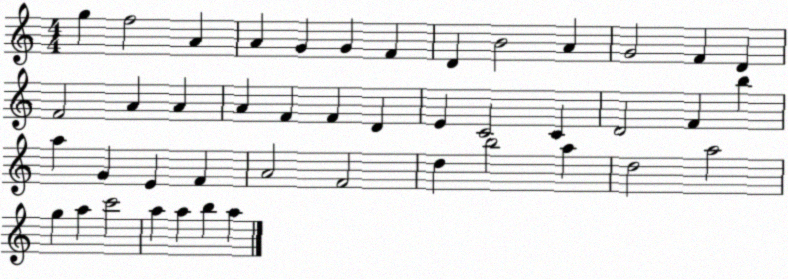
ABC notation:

X:1
T:
M:4/4
L:1/8
K:C
g2 f4 A2 | A2 G2 G2 F2 | D2 B4 A2 | G4 F2 D2 |
F4 A2 A2 | A2 F2 F2 D2 | E2 C4 C2 | D4 F2 b2 |
a2 G2 E2 F2 | A4 F4 | d2 b4 a2 | d4 a4 |
g2 a2 c'4 | a2 a2 b2 a2 |]